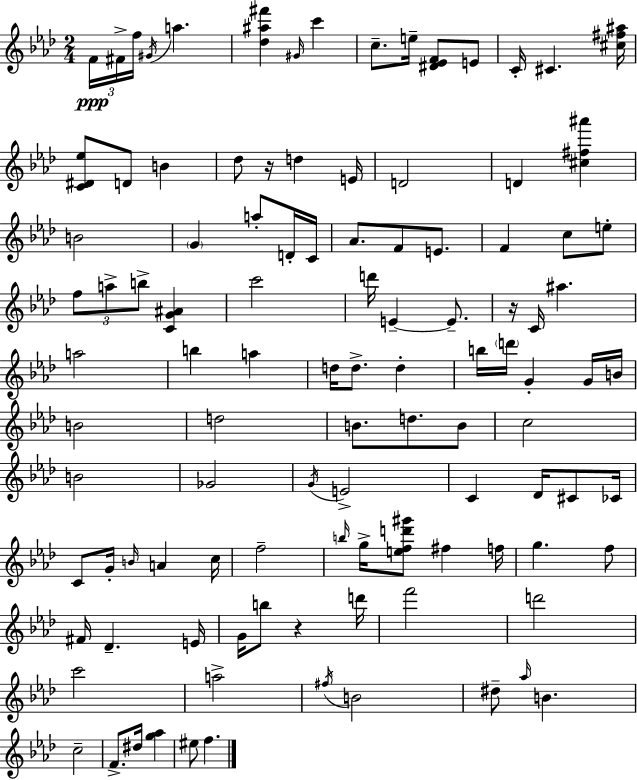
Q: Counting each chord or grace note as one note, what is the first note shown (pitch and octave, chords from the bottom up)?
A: F4